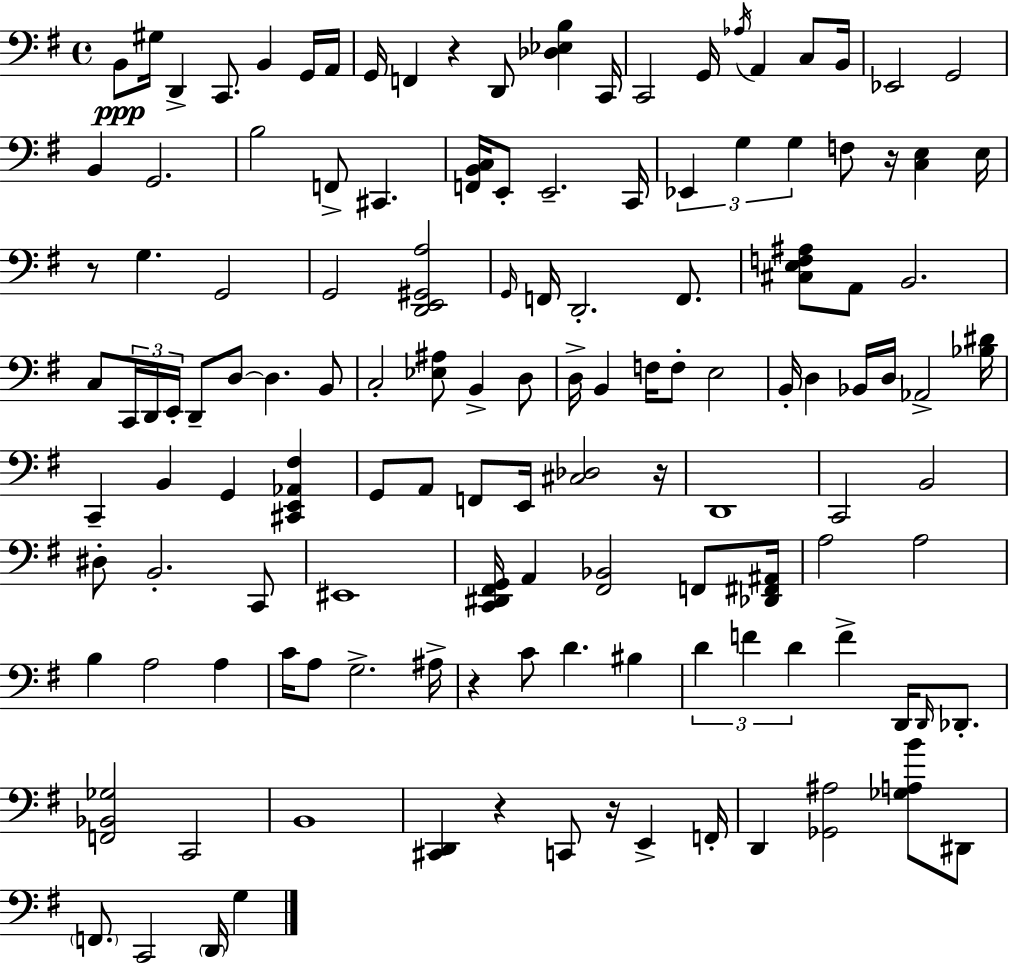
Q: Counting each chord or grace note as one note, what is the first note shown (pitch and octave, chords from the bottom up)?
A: B2